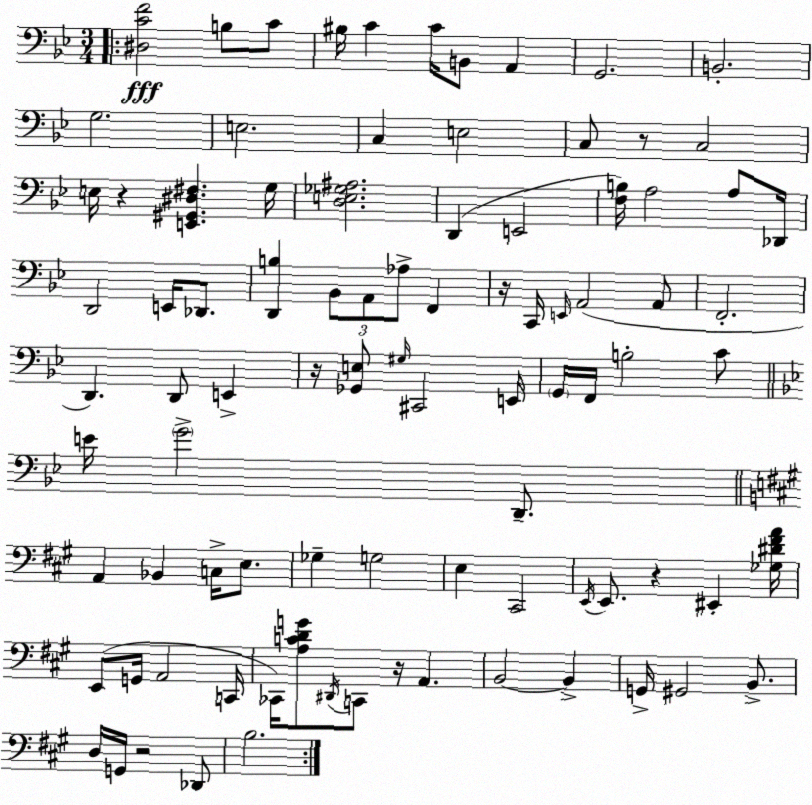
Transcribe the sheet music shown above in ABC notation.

X:1
T:
M:3/4
L:1/8
K:Gm clef=bass
|: !fff![^D,CF]4 =B, C | ^B,/2 C2 C/2 =B,, A,,2 | G,,6 | .=B,,6 |
G,6 | =E,6 | C,2 =E,4 | C, z C,4 |
=E,/2 z2 [=E,,^G,,^D,^F,]3 =G,/2 | [D,=E,_G,^A,]6 | (D,,2 =E,,4 | [F,=B,]/2) A,4 A, _D,,/2 |
D,,4 =E,,/2 _D,,3/2 | [D,,=B,]2 (3_B,, A,, !accent!_A, F,,2 | z/2 C,,/2 {=E,,/2} (A,,4 A,, | .F,,6 |
D,,3) D,, !accent!=E,,2 | z/2 [_G,,=E,] {^G,/2} ^C,,4 =E,,/2 | G,,/2 F,,/2 .=B,4 C ||
K:Bb clef=bass
=E/2 !accent!G4 !tenuto!D,,3/2 ||
K:A clef=bass
A,,2 _B,,2 !accent!=C,/2 E,3/2 | !tenuto!_G,2 =G,4 | E,2 C,,4 | {/E,,/2} E,,3/2 z2 .^E,,2 [_G,^DFA]/2 |
(E,, =G,,/2 A,,4 =C,,/2 | _C,,/2) [A,=CD=G] {/^D,,/2} =C,, z/2 A,,3 | B,,4- !accent!B,,2 | !accent!=G,,/2 ^G,,4 !accent!B,,3/2 |
D,/2 =G,,/2 z4 _D,, | B,6 :|